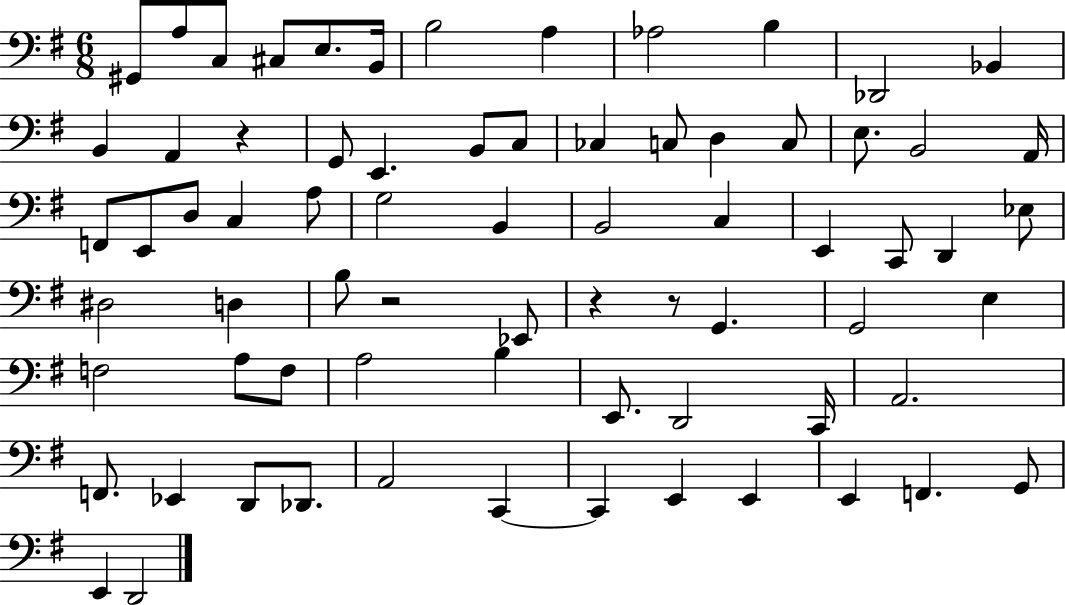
{
  \clef bass
  \numericTimeSignature
  \time 6/8
  \key g \major
  gis,8 a8 c8 cis8 e8. b,16 | b2 a4 | aes2 b4 | des,2 bes,4 | \break b,4 a,4 r4 | g,8 e,4. b,8 c8 | ces4 c8 d4 c8 | e8. b,2 a,16 | \break f,8 e,8 d8 c4 a8 | g2 b,4 | b,2 c4 | e,4 c,8 d,4 ees8 | \break dis2 d4 | b8 r2 ees,8 | r4 r8 g,4. | g,2 e4 | \break f2 a8 f8 | a2 b4 | e,8. d,2 c,16 | a,2. | \break f,8. ees,4 d,8 des,8. | a,2 c,4~ | c,4 e,4 e,4 | e,4 f,4. g,8 | \break e,4 d,2 | \bar "|."
}